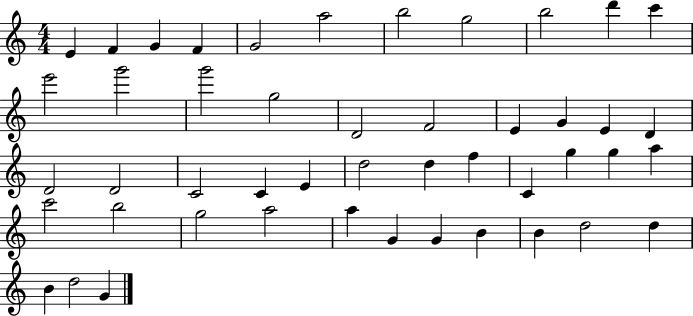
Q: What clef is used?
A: treble